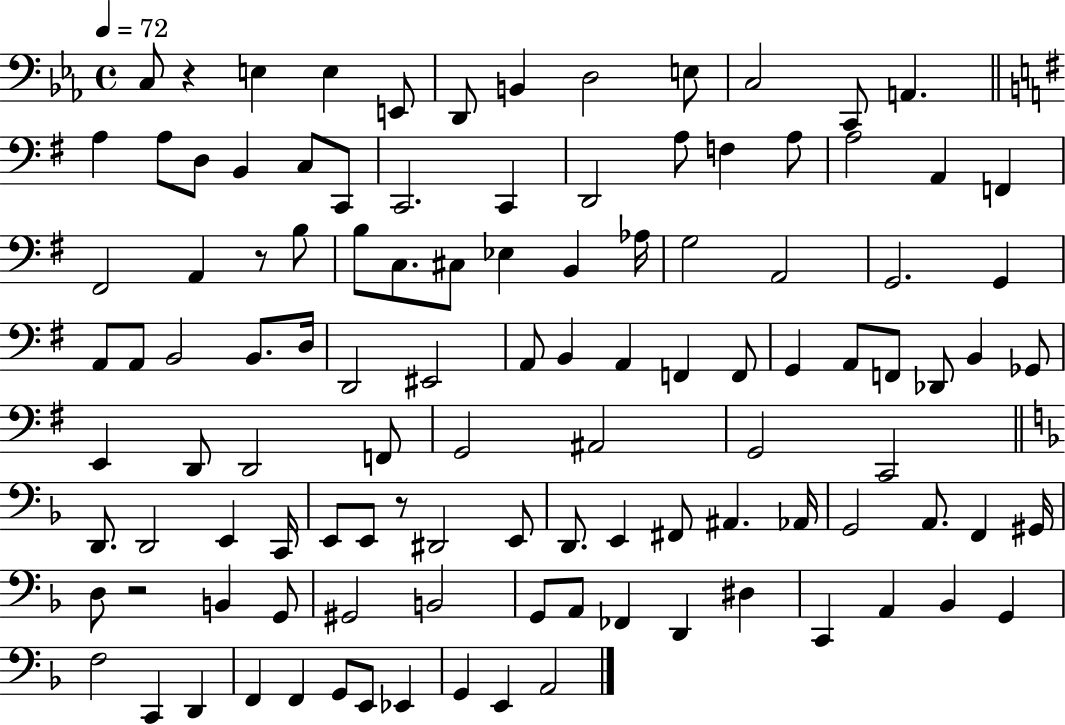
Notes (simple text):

C3/e R/q E3/q E3/q E2/e D2/e B2/q D3/h E3/e C3/h C2/e A2/q. A3/q A3/e D3/e B2/q C3/e C2/e C2/h. C2/q D2/h A3/e F3/q A3/e A3/h A2/q F2/q F#2/h A2/q R/e B3/e B3/e C3/e. C#3/e Eb3/q B2/q Ab3/s G3/h A2/h G2/h. G2/q A2/e A2/e B2/h B2/e. D3/s D2/h E#2/h A2/e B2/q A2/q F2/q F2/e G2/q A2/e F2/e Db2/e B2/q Gb2/e E2/q D2/e D2/h F2/e G2/h A#2/h G2/h C2/h D2/e. D2/h E2/q C2/s E2/e E2/e R/e D#2/h E2/e D2/e. E2/q F#2/e A#2/q. Ab2/s G2/h A2/e. F2/q G#2/s D3/e R/h B2/q G2/e G#2/h B2/h G2/e A2/e Fb2/q D2/q D#3/q C2/q A2/q Bb2/q G2/q F3/h C2/q D2/q F2/q F2/q G2/e E2/e Eb2/q G2/q E2/q A2/h